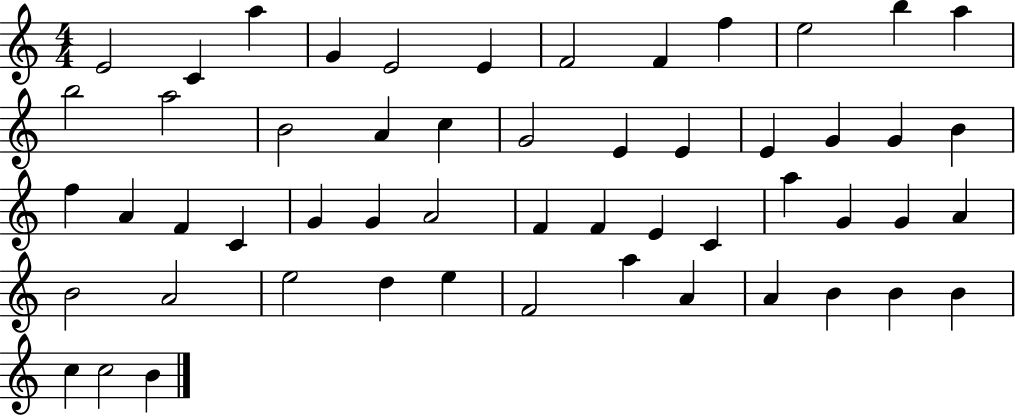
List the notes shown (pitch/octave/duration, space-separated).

E4/h C4/q A5/q G4/q E4/h E4/q F4/h F4/q F5/q E5/h B5/q A5/q B5/h A5/h B4/h A4/q C5/q G4/h E4/q E4/q E4/q G4/q G4/q B4/q F5/q A4/q F4/q C4/q G4/q G4/q A4/h F4/q F4/q E4/q C4/q A5/q G4/q G4/q A4/q B4/h A4/h E5/h D5/q E5/q F4/h A5/q A4/q A4/q B4/q B4/q B4/q C5/q C5/h B4/q